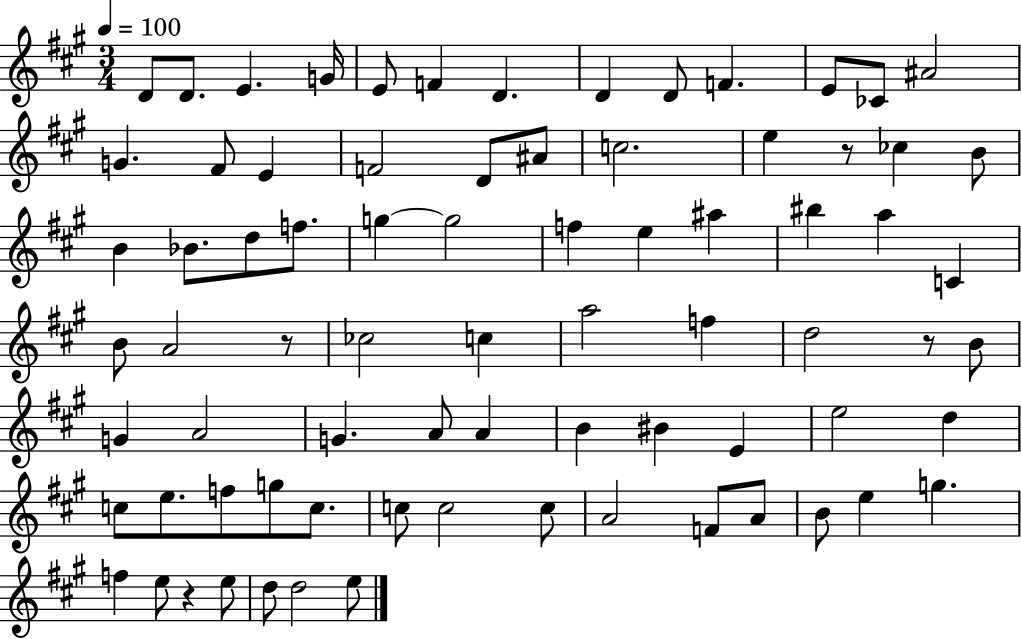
D4/e D4/e. E4/q. G4/s E4/e F4/q D4/q. D4/q D4/e F4/q. E4/e Cb4/e A#4/h G4/q. F#4/e E4/q F4/h D4/e A#4/e C5/h. E5/q R/e Cb5/q B4/e B4/q Bb4/e. D5/e F5/e. G5/q G5/h F5/q E5/q A#5/q B#5/q A5/q C4/q B4/e A4/h R/e Cb5/h C5/q A5/h F5/q D5/h R/e B4/e G4/q A4/h G4/q. A4/e A4/q B4/q B#4/q E4/q E5/h D5/q C5/e E5/e. F5/e G5/e C5/e. C5/e C5/h C5/e A4/h F4/e A4/e B4/e E5/q G5/q. F5/q E5/e R/q E5/e D5/e D5/h E5/e